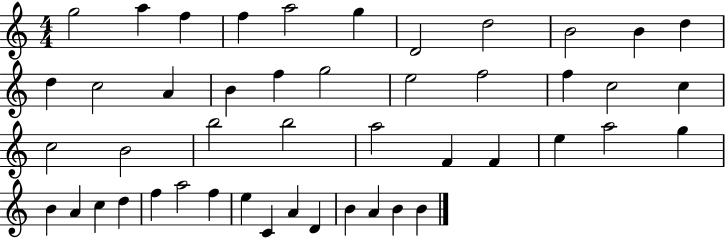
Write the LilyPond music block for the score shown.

{
  \clef treble
  \numericTimeSignature
  \time 4/4
  \key c \major
  g''2 a''4 f''4 | f''4 a''2 g''4 | d'2 d''2 | b'2 b'4 d''4 | \break d''4 c''2 a'4 | b'4 f''4 g''2 | e''2 f''2 | f''4 c''2 c''4 | \break c''2 b'2 | b''2 b''2 | a''2 f'4 f'4 | e''4 a''2 g''4 | \break b'4 a'4 c''4 d''4 | f''4 a''2 f''4 | e''4 c'4 a'4 d'4 | b'4 a'4 b'4 b'4 | \break \bar "|."
}